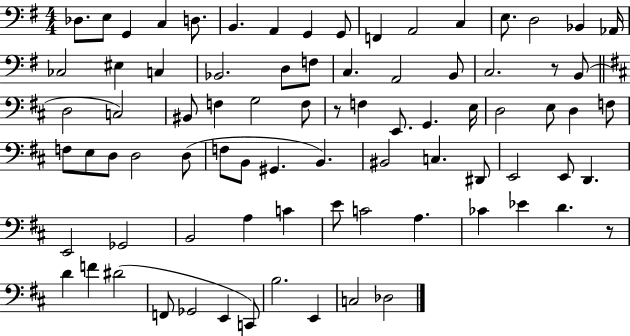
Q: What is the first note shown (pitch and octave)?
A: Db3